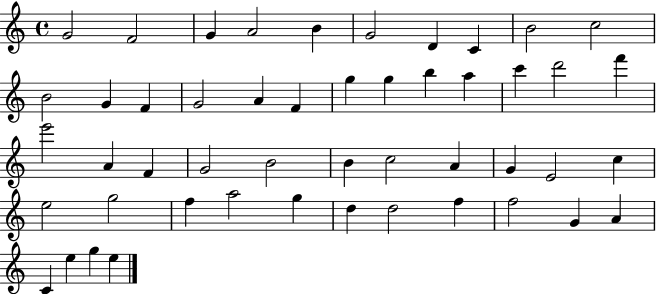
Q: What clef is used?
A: treble